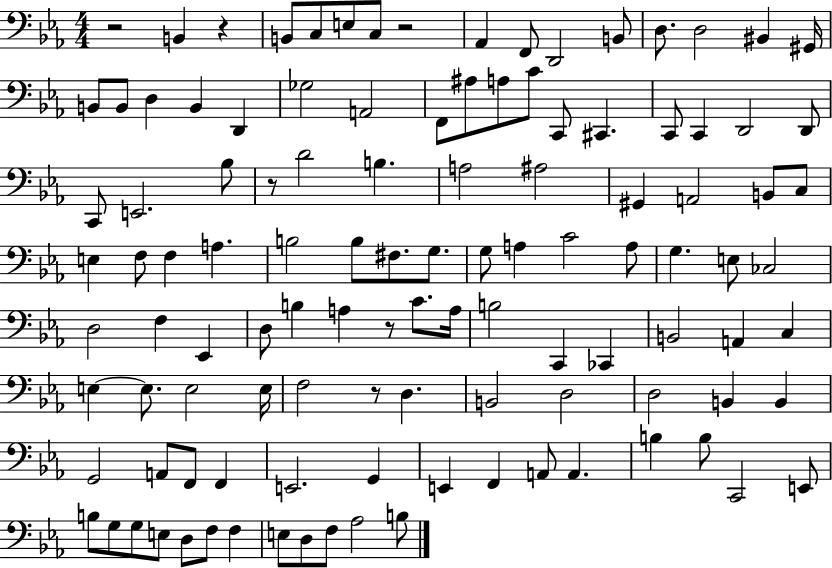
X:1
T:
M:4/4
L:1/8
K:Eb clef=bass
z4 =B,,2 z2 | =B,, C, =E, C, z4 | A,,2 F,, D,,4 =B,, | D,3/2 D,4 ^B,,2 ^G,,/2 |
=B,, =B,, D,2 =B,,2 D,,2 | _G,4 =A,,4 | F,, ^A, =A, C C,, ^C,,3 | C,, C,,2 D,,4 D,, |
C,, =E,,6 B, | z D4 =B,3 | =A,4 ^A,4 | ^G,,2 =A,,4 =B,, C, |
=E,2 F, F,2 =A,3 | =B,4 =B, ^F,3/2 G,3/2 | G, =A,2 C4 =A, | G,3 =E, _C,4 |
D,4 F,2 E,,2 | D, =B,2 =A,2 z C3/2 =A,/2 | =B,4 C,,2 _C,,2 | =B,,4 =A,,2 C,2 |
=E,2- =E,3/2 =E,4 =E,/2 | F,4 z D,3 | =B,,4 D,4 | D,4 =B,,2 =B,,2 |
G,,4 =A,, F,, F,,2 | =E,,6 G,,2 | =E,,2 F,,2 =A,, =A,,3 | =B,2 =B, C,,4 =E,, |
=B, G, G, =E, D, F, F,2 | =E, D, F, A,4 =B, |]